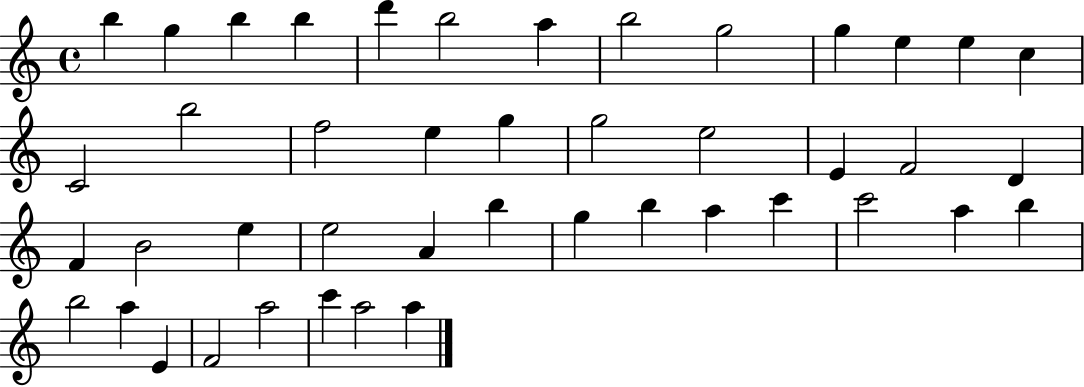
{
  \clef treble
  \time 4/4
  \defaultTimeSignature
  \key c \major
  b''4 g''4 b''4 b''4 | d'''4 b''2 a''4 | b''2 g''2 | g''4 e''4 e''4 c''4 | \break c'2 b''2 | f''2 e''4 g''4 | g''2 e''2 | e'4 f'2 d'4 | \break f'4 b'2 e''4 | e''2 a'4 b''4 | g''4 b''4 a''4 c'''4 | c'''2 a''4 b''4 | \break b''2 a''4 e'4 | f'2 a''2 | c'''4 a''2 a''4 | \bar "|."
}